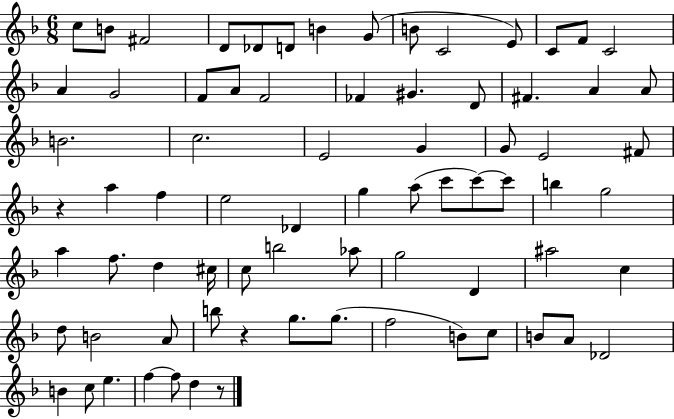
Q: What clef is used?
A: treble